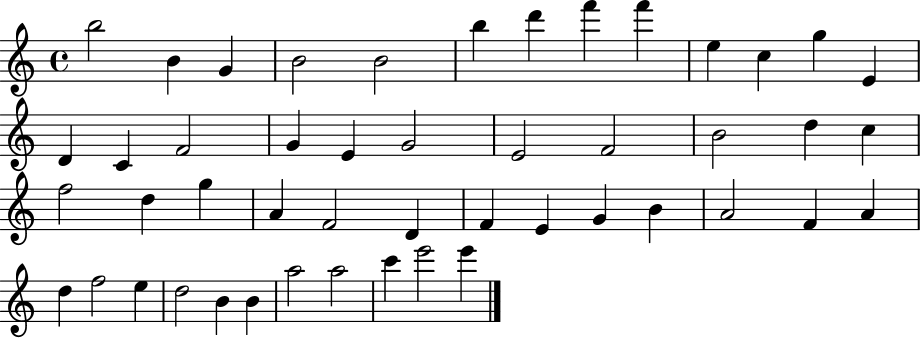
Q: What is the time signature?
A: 4/4